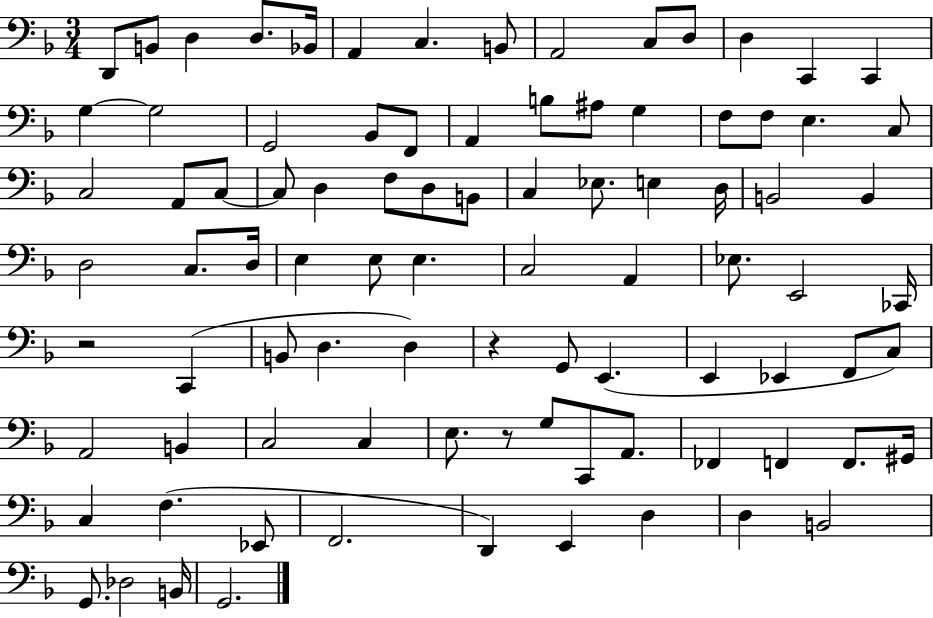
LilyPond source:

{
  \clef bass
  \numericTimeSignature
  \time 3/4
  \key f \major
  d,8 b,8 d4 d8. bes,16 | a,4 c4. b,8 | a,2 c8 d8 | d4 c,4 c,4 | \break g4~ g2 | g,2 bes,8 f,8 | a,4 b8 ais8 g4 | f8 f8 e4. c8 | \break c2 a,8 c8~ | c8 d4 f8 d8 b,8 | c4 ees8. e4 d16 | b,2 b,4 | \break d2 c8. d16 | e4 e8 e4. | c2 a,4 | ees8. e,2 ces,16 | \break r2 c,4( | b,8 d4. d4) | r4 g,8 e,4.( | e,4 ees,4 f,8 c8) | \break a,2 b,4 | c2 c4 | e8. r8 g8 c,8 a,8. | fes,4 f,4 f,8. gis,16 | \break c4 f4.( ees,8 | f,2. | d,4) e,4 d4 | d4 b,2 | \break g,8. des2 b,16 | g,2. | \bar "|."
}